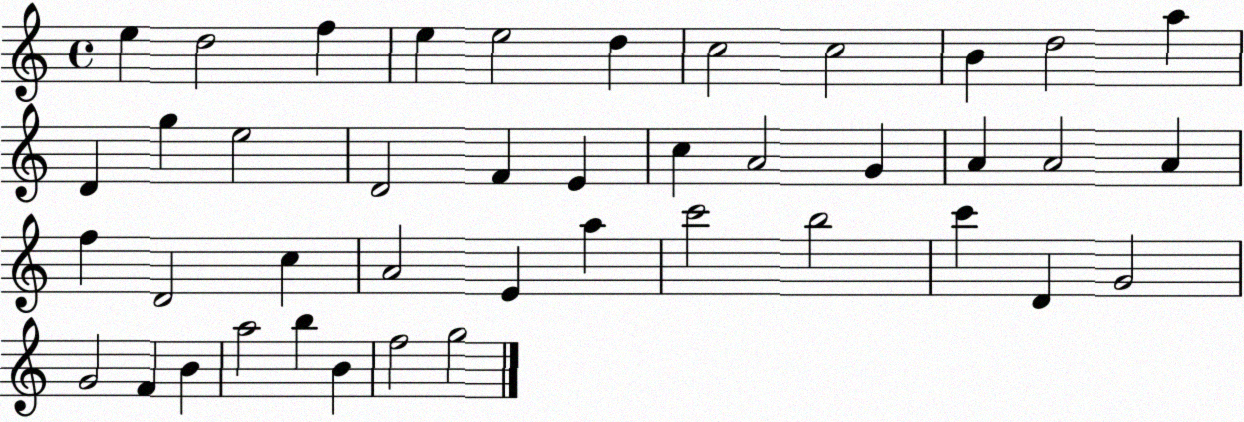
X:1
T:
M:C
L:1/8
K:C
e2 d4 f2 | e2 e4 d2 | c4 c4 | B2 d4 a2 |
D2 g2 e4 | D4 F2 E2 | c2 A4 G2 | A2 A4 A2 |
f2 D4 c2 | A4 E2 a2 | c'4 b4 | c'2 D2 G4 |
G4 F2 B2 | a4 b2 B2 | f4 g4 |]